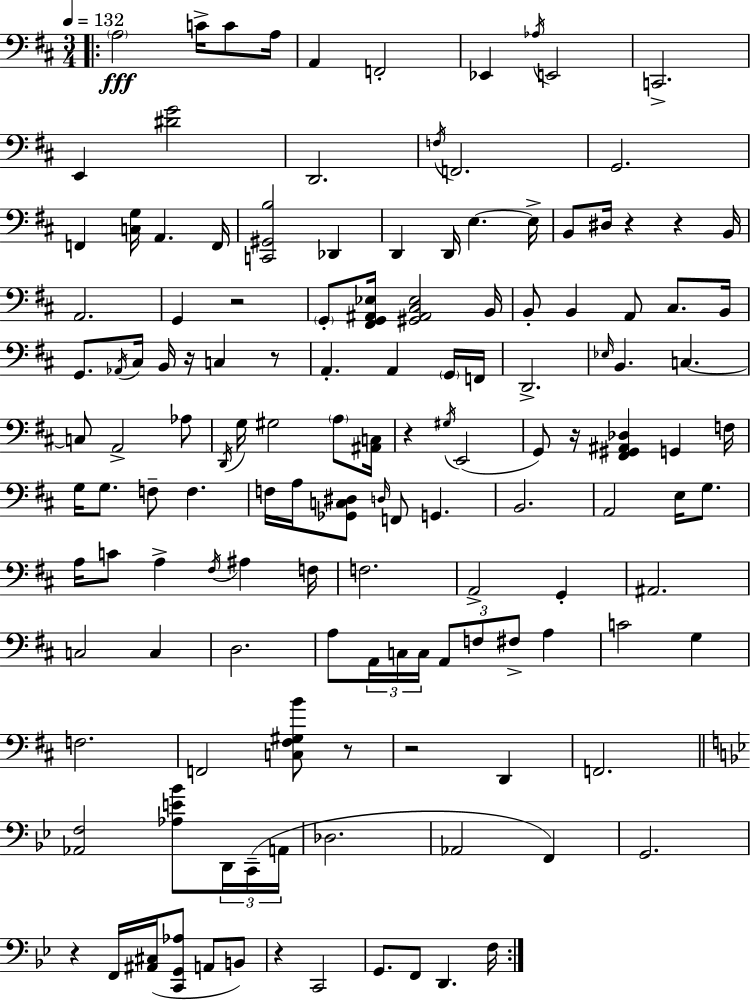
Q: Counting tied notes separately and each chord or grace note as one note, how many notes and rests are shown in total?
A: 139